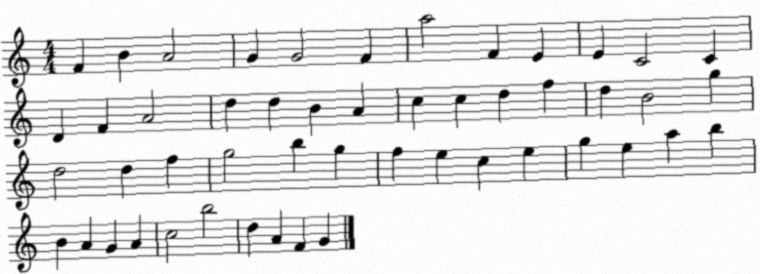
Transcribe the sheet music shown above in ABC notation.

X:1
T:
M:4/4
L:1/8
K:C
F2 B2 A4 | G2 G4 F2 | a4 F2 E2 | E2 C4 C2 |
D2 F2 A4 | d2 d2 B2 A2 | c2 c2 d2 f2 | d2 B4 g2 |
d4 d2 f2 | g4 b2 g2 | f2 e2 c2 e2 | g2 e2 a2 b2 |
B2 A2 G2 A2 | c4 b4 | d2 A2 F2 G2 |]